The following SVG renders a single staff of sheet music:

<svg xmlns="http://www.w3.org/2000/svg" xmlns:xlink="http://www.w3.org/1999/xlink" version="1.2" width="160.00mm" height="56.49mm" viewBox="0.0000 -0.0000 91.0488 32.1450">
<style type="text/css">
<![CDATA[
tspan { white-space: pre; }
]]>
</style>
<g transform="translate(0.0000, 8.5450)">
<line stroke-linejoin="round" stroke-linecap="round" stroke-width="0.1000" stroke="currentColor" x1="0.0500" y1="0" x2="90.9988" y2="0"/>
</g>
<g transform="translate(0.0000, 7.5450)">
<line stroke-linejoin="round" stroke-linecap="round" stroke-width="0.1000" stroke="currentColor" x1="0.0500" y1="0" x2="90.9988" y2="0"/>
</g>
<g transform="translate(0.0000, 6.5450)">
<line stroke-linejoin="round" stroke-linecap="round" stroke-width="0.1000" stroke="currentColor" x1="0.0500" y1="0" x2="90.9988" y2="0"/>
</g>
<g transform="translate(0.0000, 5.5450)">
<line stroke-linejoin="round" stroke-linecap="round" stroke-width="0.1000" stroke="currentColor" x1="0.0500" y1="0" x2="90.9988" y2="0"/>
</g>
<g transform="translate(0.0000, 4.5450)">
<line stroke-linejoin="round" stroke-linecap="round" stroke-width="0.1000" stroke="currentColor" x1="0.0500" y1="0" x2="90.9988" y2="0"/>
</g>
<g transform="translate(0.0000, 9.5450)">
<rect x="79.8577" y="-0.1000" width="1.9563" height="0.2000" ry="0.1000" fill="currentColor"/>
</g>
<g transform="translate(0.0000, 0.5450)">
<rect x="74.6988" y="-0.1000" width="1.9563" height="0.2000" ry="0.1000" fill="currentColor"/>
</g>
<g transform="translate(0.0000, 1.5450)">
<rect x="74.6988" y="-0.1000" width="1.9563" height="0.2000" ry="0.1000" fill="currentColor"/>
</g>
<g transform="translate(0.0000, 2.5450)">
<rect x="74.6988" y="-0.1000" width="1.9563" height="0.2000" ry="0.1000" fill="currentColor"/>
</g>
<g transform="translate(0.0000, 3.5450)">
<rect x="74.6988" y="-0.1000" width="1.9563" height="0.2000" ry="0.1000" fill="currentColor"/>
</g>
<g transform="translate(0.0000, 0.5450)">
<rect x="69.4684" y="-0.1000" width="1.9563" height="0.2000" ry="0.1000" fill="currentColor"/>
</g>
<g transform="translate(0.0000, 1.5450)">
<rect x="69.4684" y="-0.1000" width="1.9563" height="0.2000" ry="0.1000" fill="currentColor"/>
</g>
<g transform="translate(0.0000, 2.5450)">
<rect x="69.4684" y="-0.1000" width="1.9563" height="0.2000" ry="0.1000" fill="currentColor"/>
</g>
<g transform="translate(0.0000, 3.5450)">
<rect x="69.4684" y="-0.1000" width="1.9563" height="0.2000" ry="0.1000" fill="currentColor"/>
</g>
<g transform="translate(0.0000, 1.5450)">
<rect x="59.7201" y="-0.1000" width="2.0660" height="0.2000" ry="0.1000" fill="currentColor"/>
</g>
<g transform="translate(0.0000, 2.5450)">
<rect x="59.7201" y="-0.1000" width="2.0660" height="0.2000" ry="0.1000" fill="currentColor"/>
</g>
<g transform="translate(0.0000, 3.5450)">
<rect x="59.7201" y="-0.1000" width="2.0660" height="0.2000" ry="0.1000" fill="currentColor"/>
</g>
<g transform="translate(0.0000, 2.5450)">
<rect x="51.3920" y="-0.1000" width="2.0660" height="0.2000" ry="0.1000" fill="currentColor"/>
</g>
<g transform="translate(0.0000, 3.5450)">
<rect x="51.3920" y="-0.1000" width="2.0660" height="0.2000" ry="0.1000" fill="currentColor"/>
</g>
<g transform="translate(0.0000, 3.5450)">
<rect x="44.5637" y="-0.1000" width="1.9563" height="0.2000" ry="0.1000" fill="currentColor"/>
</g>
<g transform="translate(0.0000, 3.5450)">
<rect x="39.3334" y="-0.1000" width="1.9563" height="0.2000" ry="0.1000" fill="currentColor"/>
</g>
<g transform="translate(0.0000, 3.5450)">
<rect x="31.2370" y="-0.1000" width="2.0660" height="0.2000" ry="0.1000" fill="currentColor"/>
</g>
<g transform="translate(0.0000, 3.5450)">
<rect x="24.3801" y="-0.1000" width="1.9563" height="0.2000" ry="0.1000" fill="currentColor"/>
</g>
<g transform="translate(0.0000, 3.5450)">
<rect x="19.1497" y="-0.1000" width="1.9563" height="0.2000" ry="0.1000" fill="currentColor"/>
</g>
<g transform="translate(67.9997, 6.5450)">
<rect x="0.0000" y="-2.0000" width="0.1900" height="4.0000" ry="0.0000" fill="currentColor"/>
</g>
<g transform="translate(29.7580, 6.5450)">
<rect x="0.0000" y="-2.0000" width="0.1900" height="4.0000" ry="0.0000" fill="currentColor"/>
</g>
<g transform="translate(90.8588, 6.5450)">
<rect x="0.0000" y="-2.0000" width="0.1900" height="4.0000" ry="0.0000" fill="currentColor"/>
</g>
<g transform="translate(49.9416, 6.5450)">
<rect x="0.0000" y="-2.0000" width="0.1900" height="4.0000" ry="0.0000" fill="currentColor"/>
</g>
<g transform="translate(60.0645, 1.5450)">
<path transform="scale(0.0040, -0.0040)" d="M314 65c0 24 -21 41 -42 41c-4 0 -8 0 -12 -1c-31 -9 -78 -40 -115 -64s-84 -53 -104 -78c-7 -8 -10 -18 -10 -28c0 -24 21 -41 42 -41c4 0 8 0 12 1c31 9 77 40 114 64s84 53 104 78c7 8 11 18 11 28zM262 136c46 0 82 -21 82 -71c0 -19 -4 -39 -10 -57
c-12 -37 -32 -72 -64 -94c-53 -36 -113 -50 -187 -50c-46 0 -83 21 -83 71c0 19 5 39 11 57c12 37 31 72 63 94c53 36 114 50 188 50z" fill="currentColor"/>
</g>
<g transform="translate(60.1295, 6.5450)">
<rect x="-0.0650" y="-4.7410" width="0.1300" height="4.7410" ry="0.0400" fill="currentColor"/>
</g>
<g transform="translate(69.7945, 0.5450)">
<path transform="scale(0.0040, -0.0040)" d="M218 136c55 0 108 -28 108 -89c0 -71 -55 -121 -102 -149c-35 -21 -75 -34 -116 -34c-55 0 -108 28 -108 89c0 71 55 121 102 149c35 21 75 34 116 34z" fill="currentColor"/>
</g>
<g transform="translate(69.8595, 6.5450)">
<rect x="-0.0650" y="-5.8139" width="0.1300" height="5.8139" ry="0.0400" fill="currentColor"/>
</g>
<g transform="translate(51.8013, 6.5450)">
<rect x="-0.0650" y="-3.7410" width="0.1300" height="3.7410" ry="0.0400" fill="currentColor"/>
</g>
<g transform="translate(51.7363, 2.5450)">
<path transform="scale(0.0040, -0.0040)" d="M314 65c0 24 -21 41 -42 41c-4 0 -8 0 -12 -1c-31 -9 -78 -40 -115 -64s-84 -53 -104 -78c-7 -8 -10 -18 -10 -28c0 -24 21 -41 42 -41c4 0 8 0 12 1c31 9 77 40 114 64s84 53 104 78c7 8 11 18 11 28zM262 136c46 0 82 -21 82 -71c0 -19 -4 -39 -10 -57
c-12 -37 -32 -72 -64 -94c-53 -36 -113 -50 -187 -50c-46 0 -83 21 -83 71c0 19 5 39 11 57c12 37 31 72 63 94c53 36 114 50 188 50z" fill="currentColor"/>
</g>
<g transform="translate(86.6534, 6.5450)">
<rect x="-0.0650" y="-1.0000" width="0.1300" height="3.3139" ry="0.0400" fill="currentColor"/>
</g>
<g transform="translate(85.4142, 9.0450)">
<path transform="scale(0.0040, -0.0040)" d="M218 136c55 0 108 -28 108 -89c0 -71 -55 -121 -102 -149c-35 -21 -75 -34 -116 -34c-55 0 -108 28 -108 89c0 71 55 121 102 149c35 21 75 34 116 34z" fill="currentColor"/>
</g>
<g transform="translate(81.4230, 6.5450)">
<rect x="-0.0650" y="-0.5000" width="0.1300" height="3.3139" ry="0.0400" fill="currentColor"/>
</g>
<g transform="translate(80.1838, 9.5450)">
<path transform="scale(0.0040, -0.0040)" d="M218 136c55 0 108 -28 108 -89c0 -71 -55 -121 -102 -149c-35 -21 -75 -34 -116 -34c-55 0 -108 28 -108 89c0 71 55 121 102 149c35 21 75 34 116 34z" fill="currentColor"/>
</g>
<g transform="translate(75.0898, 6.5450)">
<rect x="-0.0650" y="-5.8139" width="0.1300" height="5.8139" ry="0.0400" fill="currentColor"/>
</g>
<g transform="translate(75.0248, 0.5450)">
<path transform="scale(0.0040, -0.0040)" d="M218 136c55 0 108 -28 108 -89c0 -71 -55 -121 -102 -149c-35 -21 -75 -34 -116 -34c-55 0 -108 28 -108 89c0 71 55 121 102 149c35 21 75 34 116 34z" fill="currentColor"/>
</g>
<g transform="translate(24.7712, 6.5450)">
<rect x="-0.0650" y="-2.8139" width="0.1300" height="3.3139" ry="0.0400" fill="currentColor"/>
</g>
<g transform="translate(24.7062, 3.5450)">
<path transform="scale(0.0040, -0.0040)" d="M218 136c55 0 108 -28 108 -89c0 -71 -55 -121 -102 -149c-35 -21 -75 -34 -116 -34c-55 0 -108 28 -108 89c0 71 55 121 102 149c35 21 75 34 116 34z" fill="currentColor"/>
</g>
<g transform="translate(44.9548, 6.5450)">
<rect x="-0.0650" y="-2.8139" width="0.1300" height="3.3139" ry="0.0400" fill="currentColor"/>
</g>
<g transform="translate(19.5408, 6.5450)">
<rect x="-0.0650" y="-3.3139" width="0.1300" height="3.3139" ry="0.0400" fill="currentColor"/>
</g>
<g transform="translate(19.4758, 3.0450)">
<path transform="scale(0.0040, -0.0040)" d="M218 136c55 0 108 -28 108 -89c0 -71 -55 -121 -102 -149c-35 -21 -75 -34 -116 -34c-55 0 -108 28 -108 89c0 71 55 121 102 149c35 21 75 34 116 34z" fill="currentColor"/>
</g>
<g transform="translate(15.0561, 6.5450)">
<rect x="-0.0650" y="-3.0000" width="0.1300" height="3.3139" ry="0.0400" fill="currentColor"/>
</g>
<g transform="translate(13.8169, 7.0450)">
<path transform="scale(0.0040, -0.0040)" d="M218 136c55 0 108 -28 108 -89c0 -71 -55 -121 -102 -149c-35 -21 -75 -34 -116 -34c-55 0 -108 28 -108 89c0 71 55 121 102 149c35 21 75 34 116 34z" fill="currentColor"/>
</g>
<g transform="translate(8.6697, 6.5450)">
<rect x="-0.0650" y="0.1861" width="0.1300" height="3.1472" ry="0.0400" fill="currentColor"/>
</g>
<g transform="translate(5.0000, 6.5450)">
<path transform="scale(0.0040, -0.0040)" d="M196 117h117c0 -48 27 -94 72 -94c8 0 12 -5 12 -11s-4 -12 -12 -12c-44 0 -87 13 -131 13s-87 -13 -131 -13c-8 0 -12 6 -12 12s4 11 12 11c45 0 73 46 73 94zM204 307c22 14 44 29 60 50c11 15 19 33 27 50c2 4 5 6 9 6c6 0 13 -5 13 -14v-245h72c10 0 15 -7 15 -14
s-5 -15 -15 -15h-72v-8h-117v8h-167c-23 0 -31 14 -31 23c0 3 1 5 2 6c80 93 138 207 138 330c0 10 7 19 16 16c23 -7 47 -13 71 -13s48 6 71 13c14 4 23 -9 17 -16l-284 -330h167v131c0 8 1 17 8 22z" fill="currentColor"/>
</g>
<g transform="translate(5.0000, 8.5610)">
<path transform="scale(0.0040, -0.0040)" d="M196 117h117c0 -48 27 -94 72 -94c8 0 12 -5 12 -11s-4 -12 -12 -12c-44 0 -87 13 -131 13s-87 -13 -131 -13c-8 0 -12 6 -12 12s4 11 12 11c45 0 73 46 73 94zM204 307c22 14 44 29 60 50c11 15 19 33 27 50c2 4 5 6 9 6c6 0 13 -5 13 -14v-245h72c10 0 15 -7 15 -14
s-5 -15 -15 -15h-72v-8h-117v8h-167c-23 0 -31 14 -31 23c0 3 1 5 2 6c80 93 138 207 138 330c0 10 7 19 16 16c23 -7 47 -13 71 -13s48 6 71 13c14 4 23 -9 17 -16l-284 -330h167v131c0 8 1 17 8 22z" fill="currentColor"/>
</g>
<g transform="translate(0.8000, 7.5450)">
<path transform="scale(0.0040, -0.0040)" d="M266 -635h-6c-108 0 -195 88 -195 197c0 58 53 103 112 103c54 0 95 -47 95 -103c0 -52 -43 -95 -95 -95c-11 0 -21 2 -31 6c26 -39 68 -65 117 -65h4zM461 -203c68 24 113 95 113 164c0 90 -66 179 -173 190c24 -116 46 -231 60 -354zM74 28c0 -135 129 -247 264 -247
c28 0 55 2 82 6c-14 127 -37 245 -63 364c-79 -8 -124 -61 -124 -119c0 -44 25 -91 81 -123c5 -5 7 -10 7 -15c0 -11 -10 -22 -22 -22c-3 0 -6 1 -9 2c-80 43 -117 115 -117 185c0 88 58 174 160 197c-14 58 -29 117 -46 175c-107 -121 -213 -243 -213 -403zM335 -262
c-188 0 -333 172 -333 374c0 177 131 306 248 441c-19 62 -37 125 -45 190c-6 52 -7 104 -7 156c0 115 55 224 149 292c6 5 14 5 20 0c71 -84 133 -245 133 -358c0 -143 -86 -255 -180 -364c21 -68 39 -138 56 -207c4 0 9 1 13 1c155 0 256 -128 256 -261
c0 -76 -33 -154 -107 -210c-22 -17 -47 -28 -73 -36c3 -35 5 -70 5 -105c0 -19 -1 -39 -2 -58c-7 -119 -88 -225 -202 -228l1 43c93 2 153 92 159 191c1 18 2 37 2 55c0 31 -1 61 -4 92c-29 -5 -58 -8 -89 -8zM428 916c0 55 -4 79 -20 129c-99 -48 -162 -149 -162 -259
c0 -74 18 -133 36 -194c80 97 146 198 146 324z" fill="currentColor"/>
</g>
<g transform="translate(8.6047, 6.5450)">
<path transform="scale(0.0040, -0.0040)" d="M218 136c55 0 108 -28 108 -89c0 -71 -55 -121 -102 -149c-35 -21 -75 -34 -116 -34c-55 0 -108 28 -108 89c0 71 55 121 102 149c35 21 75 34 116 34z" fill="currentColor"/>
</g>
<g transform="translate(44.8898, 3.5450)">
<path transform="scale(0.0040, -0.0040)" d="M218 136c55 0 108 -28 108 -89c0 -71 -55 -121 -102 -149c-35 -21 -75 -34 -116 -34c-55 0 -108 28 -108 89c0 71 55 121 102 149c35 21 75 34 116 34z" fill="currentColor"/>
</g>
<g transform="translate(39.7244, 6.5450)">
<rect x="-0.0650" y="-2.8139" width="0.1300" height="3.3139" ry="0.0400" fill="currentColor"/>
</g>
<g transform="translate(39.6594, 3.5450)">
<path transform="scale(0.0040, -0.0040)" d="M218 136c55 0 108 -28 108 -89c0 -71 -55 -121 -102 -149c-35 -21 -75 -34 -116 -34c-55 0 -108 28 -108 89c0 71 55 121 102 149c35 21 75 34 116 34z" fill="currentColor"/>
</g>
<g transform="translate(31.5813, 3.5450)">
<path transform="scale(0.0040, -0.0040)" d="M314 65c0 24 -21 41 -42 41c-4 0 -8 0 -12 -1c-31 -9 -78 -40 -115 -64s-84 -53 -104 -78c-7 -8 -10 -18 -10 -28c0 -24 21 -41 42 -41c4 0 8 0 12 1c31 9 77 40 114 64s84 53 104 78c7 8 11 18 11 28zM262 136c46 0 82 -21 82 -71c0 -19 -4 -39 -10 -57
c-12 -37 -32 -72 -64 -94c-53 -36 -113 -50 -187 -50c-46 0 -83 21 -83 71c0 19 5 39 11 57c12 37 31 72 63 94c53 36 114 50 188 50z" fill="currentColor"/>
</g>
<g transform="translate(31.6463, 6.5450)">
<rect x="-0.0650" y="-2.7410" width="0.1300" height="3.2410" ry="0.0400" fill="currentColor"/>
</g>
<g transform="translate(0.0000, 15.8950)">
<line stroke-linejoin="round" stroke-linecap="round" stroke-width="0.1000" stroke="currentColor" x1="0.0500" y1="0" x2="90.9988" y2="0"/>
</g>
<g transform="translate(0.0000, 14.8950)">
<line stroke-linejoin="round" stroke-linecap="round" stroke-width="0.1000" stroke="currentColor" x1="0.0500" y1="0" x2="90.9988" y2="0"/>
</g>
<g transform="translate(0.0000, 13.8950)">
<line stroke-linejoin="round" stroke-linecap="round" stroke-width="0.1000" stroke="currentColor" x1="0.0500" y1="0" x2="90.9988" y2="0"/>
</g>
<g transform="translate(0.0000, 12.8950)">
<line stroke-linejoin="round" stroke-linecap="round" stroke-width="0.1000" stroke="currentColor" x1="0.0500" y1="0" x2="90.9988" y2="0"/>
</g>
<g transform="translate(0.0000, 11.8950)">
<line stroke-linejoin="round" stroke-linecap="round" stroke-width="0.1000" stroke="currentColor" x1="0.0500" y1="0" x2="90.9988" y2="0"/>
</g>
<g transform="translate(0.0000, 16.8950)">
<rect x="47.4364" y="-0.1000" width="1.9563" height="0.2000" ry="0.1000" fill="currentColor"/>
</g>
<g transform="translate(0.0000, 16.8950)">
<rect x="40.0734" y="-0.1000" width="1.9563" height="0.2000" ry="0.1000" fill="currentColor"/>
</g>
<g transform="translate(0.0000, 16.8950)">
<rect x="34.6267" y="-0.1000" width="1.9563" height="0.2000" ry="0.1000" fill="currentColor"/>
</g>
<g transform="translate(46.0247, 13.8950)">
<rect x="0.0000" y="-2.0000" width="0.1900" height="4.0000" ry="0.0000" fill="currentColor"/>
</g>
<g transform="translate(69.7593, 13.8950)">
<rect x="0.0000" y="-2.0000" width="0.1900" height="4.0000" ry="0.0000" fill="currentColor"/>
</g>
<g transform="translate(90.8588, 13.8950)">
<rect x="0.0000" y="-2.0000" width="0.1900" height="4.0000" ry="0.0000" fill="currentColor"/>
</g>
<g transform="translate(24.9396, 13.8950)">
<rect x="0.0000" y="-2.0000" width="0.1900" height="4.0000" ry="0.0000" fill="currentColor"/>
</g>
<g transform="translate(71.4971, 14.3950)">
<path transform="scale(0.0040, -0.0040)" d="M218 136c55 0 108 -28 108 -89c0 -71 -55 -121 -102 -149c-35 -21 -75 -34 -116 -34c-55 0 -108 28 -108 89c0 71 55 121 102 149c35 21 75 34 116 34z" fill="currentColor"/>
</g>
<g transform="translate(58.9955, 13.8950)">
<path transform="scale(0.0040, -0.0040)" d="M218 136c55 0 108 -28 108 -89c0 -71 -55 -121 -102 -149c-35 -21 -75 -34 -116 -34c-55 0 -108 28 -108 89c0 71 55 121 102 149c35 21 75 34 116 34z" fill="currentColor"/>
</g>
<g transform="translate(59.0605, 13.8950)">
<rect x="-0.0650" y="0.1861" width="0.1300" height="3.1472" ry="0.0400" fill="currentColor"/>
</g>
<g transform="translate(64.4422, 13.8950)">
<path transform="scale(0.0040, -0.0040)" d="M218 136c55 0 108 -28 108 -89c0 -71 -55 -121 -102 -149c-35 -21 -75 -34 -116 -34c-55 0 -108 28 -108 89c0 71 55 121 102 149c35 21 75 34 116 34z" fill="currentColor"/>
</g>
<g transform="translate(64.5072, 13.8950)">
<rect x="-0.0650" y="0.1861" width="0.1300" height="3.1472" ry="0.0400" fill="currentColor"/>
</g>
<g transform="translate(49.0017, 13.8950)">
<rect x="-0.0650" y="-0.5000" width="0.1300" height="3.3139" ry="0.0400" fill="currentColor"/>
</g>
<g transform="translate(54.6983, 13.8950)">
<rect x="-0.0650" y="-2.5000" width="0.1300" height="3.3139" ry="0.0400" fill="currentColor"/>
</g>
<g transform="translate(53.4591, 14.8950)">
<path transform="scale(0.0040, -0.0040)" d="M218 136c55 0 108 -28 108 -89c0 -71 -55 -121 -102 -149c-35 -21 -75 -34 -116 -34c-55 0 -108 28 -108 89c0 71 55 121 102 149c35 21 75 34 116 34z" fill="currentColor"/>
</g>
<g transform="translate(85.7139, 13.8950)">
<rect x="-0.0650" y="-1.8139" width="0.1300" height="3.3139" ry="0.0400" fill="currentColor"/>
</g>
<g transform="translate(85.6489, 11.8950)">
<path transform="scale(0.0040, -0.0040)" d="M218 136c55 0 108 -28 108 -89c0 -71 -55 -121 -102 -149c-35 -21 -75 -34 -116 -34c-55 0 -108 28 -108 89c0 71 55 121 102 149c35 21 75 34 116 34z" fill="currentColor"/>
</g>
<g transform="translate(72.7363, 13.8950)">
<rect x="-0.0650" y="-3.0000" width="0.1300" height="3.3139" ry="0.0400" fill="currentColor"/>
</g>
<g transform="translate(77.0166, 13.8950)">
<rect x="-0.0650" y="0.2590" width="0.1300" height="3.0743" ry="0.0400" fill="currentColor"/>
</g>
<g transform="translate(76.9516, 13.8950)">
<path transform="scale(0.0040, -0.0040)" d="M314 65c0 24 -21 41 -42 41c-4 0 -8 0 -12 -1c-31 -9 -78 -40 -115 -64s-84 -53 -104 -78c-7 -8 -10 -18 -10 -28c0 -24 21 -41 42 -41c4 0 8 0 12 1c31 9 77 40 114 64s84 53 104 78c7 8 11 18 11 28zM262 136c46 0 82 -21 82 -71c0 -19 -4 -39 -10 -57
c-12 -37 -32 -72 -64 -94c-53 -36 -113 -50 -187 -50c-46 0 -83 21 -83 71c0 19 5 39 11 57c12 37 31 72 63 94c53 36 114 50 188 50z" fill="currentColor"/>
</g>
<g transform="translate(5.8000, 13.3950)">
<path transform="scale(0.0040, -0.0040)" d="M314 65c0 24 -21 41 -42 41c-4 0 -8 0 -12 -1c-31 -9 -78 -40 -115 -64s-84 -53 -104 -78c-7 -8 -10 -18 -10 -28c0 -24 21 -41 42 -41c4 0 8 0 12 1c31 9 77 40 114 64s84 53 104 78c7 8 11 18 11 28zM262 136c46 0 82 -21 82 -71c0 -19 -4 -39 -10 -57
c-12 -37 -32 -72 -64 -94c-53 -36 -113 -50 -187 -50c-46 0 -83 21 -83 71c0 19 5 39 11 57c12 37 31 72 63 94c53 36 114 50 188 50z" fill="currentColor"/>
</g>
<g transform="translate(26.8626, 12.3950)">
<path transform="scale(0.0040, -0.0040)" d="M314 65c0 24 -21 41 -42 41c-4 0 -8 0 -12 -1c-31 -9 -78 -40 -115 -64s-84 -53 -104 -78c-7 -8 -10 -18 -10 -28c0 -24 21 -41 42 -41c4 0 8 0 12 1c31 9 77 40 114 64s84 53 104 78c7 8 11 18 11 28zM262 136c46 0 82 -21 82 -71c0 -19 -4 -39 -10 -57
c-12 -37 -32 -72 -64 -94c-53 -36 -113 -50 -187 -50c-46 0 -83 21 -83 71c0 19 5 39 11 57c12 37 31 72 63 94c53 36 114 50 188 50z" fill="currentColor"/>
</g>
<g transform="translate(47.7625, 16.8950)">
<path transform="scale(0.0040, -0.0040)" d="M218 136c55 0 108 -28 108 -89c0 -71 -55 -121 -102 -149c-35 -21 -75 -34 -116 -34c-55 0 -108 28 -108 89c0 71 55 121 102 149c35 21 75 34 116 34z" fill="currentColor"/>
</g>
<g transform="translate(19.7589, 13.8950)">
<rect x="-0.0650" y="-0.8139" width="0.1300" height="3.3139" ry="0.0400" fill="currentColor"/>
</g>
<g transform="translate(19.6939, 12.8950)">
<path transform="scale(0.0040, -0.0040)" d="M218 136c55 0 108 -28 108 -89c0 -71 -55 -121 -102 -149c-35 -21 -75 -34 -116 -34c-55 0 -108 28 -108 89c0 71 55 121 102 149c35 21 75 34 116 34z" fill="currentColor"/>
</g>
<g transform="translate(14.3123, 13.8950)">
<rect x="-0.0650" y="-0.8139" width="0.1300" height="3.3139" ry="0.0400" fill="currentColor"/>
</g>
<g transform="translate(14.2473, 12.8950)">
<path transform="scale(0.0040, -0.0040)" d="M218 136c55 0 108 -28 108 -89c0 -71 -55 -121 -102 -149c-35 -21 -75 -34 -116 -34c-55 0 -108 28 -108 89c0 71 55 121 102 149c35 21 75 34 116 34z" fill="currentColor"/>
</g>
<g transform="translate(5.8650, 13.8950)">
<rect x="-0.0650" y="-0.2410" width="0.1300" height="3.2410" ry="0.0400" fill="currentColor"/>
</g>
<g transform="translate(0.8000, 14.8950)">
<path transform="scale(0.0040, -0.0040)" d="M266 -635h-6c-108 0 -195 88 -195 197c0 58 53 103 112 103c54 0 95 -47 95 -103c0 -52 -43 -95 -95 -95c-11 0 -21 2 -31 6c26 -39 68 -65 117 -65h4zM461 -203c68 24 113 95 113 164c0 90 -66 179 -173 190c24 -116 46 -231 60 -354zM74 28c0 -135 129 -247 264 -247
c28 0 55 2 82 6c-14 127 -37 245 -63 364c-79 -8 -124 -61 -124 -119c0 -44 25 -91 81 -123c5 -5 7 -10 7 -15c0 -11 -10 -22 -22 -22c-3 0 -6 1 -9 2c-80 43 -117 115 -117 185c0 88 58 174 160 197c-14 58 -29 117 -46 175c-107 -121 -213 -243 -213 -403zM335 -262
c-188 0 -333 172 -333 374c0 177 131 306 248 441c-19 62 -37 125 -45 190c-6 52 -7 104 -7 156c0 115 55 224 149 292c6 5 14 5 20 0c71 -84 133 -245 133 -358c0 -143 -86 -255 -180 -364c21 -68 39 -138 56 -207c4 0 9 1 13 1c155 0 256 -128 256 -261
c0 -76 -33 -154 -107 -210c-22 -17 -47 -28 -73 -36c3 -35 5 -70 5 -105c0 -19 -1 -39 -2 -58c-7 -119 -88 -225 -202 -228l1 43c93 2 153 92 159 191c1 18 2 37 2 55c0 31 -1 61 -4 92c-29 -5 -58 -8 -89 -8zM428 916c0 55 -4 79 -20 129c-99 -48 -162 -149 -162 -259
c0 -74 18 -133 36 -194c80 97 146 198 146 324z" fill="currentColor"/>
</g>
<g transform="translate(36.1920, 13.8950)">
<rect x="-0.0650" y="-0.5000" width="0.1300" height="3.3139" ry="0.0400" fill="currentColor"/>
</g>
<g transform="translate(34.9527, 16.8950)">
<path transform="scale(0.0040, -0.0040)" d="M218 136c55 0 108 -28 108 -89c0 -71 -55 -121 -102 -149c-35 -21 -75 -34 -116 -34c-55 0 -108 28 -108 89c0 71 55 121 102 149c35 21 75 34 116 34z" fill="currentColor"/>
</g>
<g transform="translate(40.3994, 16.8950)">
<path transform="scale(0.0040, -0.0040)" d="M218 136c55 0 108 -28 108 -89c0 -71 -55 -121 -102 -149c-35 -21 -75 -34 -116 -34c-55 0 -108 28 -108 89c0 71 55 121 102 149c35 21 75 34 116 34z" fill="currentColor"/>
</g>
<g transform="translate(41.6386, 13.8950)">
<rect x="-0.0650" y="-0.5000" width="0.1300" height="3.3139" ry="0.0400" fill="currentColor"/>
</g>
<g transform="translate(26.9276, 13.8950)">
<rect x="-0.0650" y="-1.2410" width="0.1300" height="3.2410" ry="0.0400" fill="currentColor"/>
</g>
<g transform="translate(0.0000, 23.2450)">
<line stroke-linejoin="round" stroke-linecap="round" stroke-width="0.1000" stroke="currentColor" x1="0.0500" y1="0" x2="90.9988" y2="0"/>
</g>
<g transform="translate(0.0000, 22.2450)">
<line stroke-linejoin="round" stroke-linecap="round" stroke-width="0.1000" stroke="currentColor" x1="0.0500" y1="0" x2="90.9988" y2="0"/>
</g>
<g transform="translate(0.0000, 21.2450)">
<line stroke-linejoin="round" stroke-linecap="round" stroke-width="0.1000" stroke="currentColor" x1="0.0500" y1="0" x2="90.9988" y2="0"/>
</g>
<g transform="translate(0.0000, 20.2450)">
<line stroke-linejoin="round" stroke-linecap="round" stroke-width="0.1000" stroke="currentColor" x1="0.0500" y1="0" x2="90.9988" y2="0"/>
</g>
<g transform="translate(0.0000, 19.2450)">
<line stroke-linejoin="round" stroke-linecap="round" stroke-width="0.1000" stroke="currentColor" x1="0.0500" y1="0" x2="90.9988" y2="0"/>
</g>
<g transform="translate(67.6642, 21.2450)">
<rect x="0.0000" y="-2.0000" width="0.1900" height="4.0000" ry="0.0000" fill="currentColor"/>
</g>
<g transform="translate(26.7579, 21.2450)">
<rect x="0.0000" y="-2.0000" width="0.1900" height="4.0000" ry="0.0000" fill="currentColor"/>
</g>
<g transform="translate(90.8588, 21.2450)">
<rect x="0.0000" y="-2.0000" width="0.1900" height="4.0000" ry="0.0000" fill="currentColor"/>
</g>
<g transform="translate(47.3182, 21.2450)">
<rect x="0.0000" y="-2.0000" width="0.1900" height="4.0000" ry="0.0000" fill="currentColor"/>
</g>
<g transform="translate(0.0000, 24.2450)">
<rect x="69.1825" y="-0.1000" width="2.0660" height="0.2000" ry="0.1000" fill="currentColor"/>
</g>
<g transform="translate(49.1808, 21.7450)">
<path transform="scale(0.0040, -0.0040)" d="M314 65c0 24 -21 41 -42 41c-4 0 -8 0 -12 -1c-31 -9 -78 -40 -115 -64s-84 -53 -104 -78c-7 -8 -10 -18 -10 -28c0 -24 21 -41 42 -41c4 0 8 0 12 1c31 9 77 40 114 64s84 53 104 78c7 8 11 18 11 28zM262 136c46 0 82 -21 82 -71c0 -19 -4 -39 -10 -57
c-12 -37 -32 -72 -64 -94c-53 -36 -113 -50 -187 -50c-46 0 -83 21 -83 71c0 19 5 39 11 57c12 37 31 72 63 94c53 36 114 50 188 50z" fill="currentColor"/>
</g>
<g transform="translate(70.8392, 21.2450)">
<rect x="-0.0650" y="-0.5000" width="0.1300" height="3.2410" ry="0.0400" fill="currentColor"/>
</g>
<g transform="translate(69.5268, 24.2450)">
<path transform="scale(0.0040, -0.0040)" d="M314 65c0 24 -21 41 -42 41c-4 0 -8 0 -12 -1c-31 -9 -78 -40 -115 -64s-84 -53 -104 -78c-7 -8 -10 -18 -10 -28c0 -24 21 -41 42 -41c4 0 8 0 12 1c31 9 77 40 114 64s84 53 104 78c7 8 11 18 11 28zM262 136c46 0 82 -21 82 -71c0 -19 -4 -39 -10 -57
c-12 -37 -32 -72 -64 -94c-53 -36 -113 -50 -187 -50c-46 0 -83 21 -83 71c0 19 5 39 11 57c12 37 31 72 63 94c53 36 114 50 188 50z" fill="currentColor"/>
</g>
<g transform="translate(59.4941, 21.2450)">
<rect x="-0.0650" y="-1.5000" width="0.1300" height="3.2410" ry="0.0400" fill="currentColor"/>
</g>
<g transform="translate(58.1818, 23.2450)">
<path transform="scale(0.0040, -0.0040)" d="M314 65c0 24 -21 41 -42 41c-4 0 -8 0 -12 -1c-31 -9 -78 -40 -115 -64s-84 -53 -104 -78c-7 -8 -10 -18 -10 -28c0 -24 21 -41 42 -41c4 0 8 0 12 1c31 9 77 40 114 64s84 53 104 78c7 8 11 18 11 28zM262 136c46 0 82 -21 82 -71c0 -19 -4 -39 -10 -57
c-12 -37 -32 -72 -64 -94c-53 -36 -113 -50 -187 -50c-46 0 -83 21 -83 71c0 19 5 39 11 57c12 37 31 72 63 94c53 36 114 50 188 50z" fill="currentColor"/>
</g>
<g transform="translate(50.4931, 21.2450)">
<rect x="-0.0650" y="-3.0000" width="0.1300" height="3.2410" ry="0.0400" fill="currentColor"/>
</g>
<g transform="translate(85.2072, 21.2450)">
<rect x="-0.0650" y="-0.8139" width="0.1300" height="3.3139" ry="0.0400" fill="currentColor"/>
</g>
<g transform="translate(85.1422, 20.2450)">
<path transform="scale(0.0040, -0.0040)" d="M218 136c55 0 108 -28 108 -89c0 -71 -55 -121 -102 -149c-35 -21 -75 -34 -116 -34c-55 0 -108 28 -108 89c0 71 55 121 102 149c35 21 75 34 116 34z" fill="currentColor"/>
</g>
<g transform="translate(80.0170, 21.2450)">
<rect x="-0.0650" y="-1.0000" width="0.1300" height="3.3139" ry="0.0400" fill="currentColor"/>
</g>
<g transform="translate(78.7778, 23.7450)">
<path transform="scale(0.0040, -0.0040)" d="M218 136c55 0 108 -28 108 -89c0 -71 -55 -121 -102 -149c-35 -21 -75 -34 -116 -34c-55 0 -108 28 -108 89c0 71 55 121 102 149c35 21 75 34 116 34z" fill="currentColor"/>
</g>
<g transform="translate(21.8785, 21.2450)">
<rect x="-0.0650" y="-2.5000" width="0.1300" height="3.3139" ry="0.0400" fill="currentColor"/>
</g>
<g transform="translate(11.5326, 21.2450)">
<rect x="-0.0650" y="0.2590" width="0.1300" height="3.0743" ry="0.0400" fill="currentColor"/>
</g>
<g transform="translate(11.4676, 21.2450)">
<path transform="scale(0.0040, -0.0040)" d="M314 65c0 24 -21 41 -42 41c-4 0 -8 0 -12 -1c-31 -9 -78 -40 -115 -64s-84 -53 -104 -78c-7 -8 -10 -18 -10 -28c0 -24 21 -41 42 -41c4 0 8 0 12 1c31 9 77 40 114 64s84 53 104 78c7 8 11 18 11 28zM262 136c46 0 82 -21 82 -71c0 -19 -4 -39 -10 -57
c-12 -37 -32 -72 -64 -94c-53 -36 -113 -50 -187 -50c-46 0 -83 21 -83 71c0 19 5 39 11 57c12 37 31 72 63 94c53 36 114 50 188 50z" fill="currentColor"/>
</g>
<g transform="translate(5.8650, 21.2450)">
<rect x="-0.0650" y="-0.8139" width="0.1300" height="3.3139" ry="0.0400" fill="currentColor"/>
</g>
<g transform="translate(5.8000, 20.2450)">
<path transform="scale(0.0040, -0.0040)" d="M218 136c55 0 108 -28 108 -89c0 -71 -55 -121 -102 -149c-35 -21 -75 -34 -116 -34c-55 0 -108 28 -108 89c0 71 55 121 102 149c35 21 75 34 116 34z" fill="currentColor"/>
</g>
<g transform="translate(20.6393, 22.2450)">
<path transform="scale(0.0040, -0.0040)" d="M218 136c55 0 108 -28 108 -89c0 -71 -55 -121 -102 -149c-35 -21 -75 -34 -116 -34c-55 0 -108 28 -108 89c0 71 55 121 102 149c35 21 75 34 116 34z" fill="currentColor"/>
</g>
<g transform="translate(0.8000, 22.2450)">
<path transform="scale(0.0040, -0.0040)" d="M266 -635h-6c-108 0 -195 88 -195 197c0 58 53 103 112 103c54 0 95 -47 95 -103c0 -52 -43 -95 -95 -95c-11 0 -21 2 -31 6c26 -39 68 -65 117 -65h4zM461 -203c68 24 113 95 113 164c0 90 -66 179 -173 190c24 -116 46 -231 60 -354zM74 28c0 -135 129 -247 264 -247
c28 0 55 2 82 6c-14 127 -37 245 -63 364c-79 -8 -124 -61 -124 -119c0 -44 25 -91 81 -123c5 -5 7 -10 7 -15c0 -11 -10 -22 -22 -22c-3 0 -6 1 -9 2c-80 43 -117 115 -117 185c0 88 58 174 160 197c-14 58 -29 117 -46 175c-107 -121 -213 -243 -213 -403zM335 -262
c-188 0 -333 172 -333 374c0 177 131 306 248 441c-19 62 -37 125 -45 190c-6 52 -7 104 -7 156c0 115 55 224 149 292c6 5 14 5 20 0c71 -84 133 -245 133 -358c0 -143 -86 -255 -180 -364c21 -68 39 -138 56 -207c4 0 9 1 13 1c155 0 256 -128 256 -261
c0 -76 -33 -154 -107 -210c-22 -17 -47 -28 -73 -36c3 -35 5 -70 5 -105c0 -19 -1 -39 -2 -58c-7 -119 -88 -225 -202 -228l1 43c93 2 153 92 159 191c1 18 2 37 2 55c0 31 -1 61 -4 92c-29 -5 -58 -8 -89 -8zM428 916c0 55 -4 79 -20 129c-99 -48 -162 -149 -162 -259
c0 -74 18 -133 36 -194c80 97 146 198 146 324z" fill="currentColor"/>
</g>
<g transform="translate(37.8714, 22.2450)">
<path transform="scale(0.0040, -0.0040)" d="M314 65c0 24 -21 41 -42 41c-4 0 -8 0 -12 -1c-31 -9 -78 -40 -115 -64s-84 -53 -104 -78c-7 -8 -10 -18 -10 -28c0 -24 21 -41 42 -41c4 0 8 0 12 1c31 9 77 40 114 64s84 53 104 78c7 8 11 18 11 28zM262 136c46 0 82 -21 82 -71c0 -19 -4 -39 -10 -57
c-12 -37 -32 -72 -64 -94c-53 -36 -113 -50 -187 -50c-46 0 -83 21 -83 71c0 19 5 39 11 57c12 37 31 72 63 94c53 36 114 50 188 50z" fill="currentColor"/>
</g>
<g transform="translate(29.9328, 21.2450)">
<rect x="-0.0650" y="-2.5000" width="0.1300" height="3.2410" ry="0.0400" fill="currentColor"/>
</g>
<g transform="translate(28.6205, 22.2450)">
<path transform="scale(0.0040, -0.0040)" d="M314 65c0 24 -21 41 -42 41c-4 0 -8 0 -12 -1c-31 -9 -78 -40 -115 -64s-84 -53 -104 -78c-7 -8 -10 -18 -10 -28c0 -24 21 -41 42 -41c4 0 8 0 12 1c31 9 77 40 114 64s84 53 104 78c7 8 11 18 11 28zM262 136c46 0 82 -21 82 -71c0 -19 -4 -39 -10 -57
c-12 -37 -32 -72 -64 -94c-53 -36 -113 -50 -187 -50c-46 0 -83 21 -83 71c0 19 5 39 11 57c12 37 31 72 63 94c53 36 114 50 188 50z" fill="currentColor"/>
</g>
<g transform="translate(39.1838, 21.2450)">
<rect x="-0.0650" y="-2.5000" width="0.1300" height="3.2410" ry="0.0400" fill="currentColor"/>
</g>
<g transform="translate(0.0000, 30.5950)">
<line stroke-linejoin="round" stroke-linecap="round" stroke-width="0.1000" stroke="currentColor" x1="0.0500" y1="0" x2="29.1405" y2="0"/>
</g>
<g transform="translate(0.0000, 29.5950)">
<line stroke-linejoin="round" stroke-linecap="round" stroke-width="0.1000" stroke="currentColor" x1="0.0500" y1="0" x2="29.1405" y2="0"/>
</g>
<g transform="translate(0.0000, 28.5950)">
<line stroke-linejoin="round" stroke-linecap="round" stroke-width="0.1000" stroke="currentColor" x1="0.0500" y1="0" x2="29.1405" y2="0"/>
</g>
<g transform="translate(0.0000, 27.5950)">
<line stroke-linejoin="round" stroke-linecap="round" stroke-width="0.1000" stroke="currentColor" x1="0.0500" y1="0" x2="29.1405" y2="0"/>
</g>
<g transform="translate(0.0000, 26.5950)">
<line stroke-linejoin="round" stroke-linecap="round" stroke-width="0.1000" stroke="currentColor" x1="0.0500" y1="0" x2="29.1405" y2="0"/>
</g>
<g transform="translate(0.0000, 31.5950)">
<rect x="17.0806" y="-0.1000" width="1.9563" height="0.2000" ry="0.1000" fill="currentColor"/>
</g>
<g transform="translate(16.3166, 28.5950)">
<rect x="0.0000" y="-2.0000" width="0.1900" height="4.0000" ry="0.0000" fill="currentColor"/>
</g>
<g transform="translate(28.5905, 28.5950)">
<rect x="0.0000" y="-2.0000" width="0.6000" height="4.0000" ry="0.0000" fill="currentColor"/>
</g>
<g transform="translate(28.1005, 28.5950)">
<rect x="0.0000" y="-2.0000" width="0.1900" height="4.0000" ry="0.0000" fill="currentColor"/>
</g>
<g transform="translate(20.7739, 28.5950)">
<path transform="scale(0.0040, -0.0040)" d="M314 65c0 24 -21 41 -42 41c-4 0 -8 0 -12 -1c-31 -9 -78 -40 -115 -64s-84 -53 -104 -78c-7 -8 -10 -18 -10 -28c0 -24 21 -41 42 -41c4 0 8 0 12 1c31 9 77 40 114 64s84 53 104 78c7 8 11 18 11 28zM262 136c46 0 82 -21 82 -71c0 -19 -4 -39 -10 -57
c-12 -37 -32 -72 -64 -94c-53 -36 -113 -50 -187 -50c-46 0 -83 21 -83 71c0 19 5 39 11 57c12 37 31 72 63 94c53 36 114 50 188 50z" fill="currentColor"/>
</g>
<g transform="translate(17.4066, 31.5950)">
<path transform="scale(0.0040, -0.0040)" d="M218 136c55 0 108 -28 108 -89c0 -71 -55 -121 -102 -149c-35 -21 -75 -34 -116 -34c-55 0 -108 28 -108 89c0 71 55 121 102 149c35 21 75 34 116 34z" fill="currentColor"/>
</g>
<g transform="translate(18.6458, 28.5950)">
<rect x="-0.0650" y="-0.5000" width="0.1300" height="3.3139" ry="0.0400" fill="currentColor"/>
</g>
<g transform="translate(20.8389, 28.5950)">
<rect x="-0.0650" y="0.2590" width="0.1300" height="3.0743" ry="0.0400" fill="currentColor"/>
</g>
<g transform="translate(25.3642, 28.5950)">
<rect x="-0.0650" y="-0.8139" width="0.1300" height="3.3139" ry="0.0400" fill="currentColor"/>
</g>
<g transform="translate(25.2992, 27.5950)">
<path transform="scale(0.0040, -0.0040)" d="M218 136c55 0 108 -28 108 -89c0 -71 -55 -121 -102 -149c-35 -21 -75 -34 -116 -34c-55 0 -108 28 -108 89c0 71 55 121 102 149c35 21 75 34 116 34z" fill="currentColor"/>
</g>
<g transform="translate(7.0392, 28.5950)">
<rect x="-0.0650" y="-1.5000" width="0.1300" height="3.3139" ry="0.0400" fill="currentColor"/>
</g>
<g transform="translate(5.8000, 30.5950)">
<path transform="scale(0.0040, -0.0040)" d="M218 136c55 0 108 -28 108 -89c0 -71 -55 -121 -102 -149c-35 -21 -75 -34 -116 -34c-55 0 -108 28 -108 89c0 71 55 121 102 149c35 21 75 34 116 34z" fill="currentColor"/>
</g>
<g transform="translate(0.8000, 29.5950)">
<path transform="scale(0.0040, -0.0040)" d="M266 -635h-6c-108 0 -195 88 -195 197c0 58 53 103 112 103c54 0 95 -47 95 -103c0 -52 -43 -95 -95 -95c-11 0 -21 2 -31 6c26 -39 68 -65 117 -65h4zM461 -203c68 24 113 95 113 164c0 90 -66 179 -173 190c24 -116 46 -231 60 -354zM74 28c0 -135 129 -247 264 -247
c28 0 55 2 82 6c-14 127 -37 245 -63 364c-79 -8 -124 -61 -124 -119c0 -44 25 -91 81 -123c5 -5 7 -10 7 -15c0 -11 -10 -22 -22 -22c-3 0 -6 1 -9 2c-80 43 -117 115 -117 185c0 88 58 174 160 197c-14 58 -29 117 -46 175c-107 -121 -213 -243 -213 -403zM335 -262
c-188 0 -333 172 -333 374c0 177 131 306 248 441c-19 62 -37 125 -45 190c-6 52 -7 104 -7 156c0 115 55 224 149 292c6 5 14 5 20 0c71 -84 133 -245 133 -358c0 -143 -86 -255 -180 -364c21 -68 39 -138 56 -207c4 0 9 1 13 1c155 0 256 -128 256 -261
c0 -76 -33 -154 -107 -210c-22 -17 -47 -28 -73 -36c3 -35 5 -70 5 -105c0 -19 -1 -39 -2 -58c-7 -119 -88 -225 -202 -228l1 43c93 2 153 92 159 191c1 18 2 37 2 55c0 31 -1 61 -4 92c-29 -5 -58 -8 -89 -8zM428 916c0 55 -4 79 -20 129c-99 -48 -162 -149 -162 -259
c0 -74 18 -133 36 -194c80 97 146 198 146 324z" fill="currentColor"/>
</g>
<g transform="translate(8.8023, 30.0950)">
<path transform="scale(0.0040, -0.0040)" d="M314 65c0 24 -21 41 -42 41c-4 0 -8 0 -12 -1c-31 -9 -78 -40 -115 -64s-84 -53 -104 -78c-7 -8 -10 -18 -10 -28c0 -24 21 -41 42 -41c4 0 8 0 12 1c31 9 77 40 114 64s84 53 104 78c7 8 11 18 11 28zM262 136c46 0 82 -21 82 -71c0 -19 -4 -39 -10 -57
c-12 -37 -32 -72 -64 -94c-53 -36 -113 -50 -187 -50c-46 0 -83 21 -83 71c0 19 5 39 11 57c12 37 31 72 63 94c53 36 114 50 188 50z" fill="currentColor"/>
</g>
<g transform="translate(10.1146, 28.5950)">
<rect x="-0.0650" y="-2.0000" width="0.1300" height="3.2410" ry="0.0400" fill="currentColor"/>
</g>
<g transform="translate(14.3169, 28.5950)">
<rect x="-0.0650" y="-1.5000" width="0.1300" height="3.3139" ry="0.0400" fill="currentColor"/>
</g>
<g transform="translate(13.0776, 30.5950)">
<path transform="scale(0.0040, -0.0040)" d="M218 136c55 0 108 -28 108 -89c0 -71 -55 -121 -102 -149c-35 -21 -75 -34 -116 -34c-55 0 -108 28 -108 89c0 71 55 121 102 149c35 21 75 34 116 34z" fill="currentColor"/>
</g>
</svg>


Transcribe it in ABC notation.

X:1
T:
M:4/4
L:1/8
K:C
B2 A2 b2 a2 | a4 a2 a2 | c'4 e'4 | g'2 g'2 C2 D2 |
c4 d2 d2 | e4 C2 C2 | C2 G2 B2 B2 | A2 B4 f2 |
d2 B4 G2 | G4 G4 | A4 E4 | C4 D2 d2 |
E2 F4 E2 | C2 B4 d2 |]